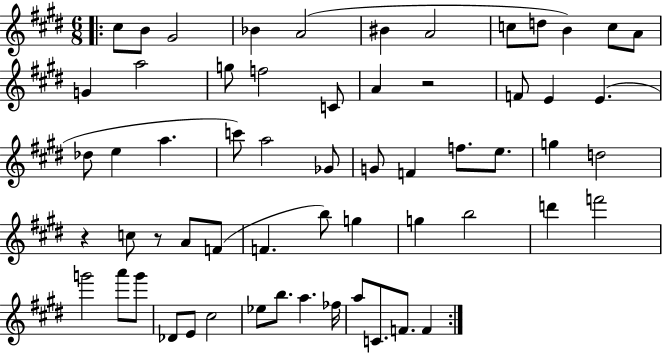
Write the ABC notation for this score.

X:1
T:
M:6/8
L:1/8
K:E
|: c B G4 | _B2 (A4 | ^B2 A4 | =c =d B2) =c A |
=G2 a4 | =g =f4 =C | A2 z4 | =F E2 (E3 |
_d e2 a3 | =c') a4 _G | =G =F2 =f3/2 e3/2 | =g2 =d4 |
z2 =c z A (=F | =F3 b) =g2 | =g2 b4 | =d'2 =f'4 |
=g'4 a' =g' | _D E c4 | _e b3/2 a3 _f/2 | a =C3/2 =F3/2 =F2 :|